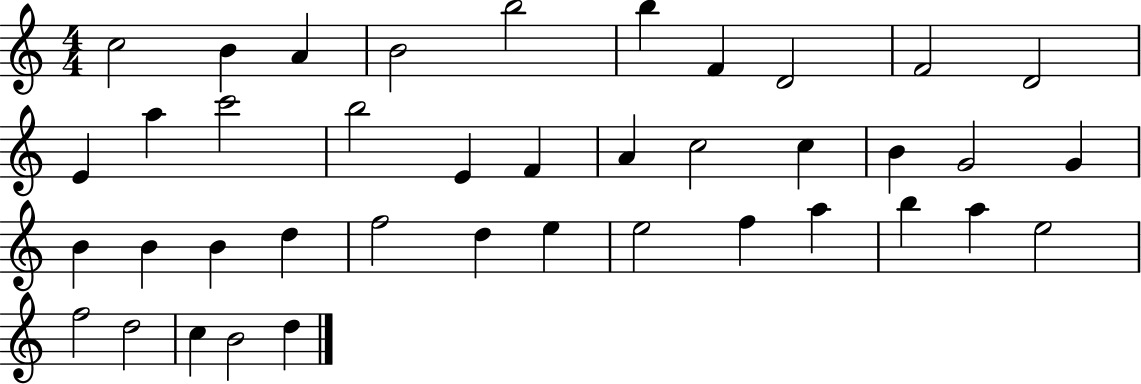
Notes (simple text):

C5/h B4/q A4/q B4/h B5/h B5/q F4/q D4/h F4/h D4/h E4/q A5/q C6/h B5/h E4/q F4/q A4/q C5/h C5/q B4/q G4/h G4/q B4/q B4/q B4/q D5/q F5/h D5/q E5/q E5/h F5/q A5/q B5/q A5/q E5/h F5/h D5/h C5/q B4/h D5/q